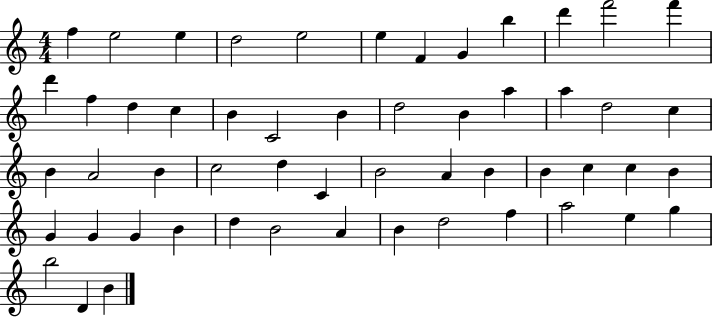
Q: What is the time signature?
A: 4/4